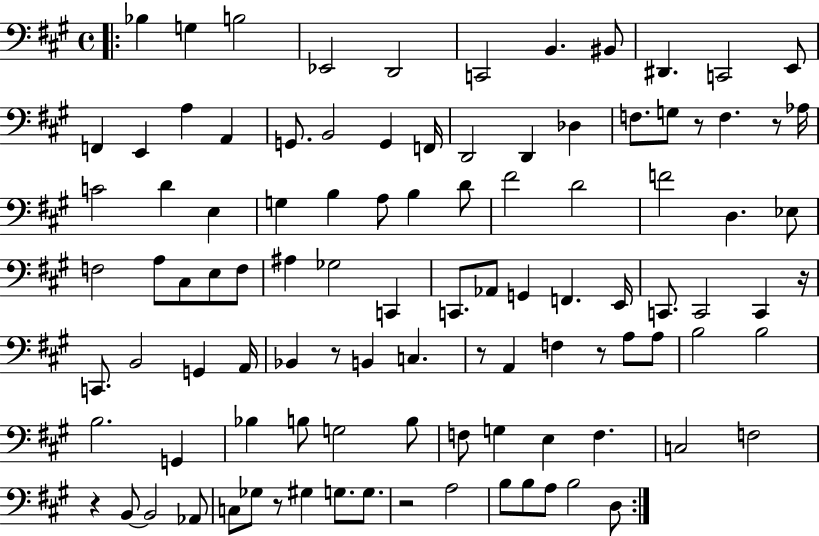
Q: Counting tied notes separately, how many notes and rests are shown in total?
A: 103